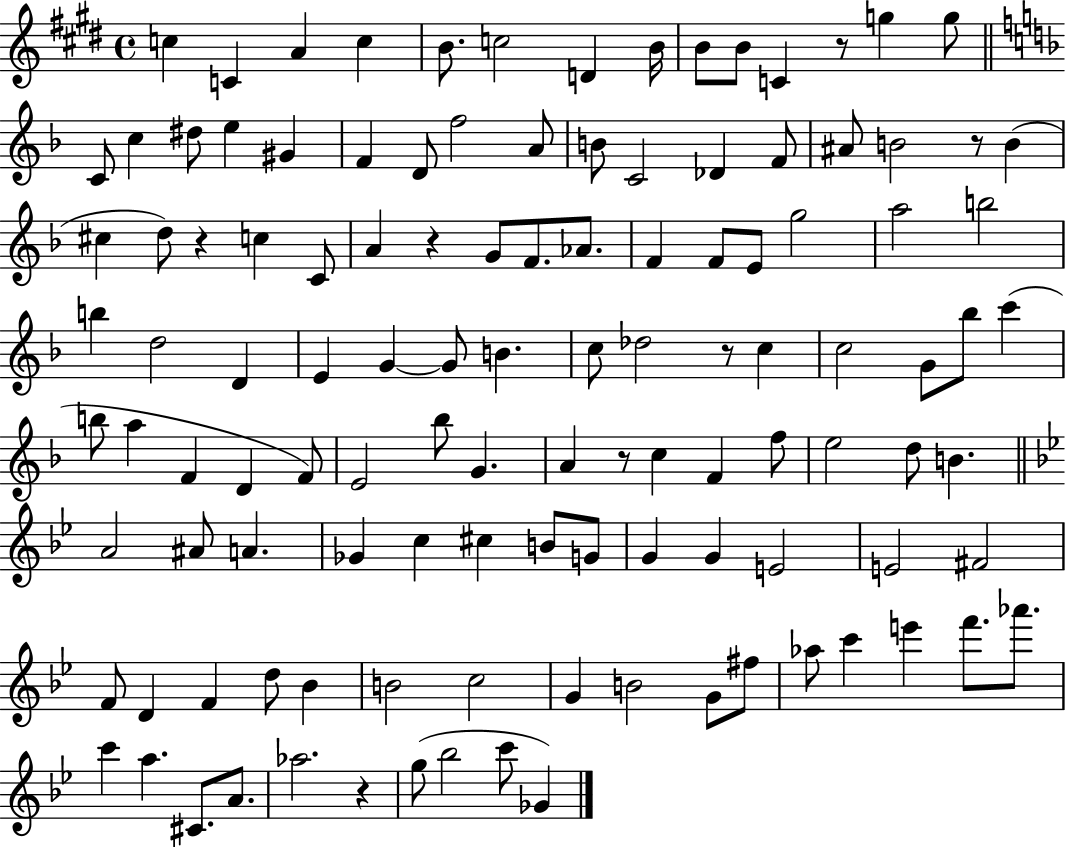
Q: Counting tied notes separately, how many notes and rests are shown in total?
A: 117